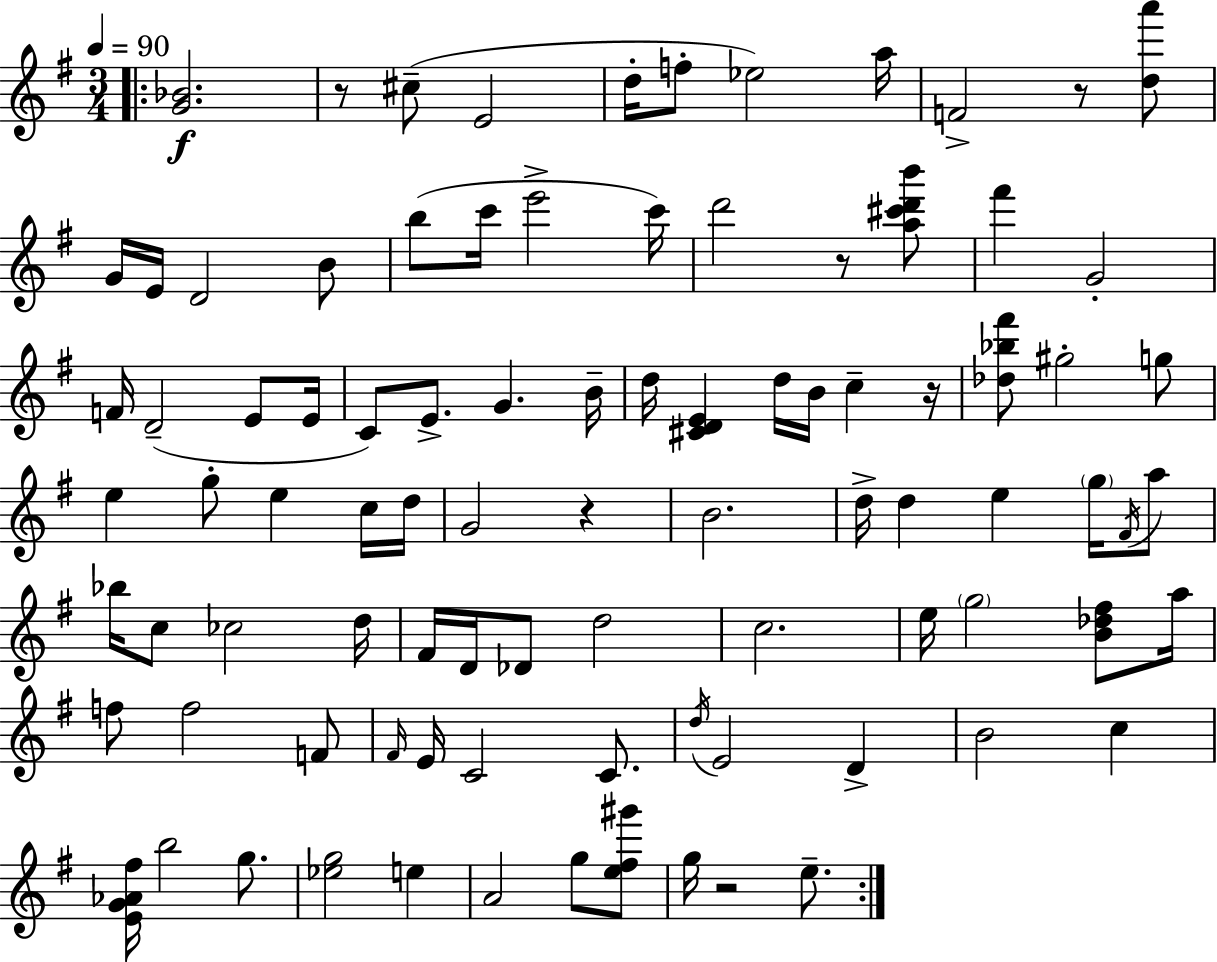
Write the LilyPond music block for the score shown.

{
  \clef treble
  \numericTimeSignature
  \time 3/4
  \key g \major
  \tempo 4 = 90
  \repeat volta 2 { \bar ".|:" <g' bes'>2.\f | r8 cis''8--( e'2 | d''16-. f''8-. ees''2) a''16 | f'2-> r8 <d'' a'''>8 | \break g'16 e'16 d'2 b'8 | b''8( c'''16 e'''2-> c'''16) | d'''2 r8 <a'' cis''' d''' b'''>8 | fis'''4 g'2-. | \break f'16 d'2--( e'8 e'16 | c'8) e'8.-> g'4. b'16-- | d''16 <cis' d' e'>4 d''16 b'16 c''4-- r16 | <des'' bes'' fis'''>8 gis''2-. g''8 | \break e''4 g''8-. e''4 c''16 d''16 | g'2 r4 | b'2. | d''16-> d''4 e''4 \parenthesize g''16 \acciaccatura { fis'16 } a''8 | \break bes''16 c''8 ces''2 d''16 | fis'16 d'16 des'8 d''2 | c''2. | e''16 \parenthesize g''2 <b' des'' fis''>8 a''16 | \break f''8 f''2 f'8 | \grace { fis'16 } e'16 c'2 c'8. | \acciaccatura { d''16 } e'2 d'4-> | b'2 c''4 | \break <e' g' aes' fis''>16 b''2 g''8. | <ees'' g''>2 e''4 | a'2 g''8 <e'' fis'' gis'''>8 | g''16 r2 e''8.-- | \break }
}